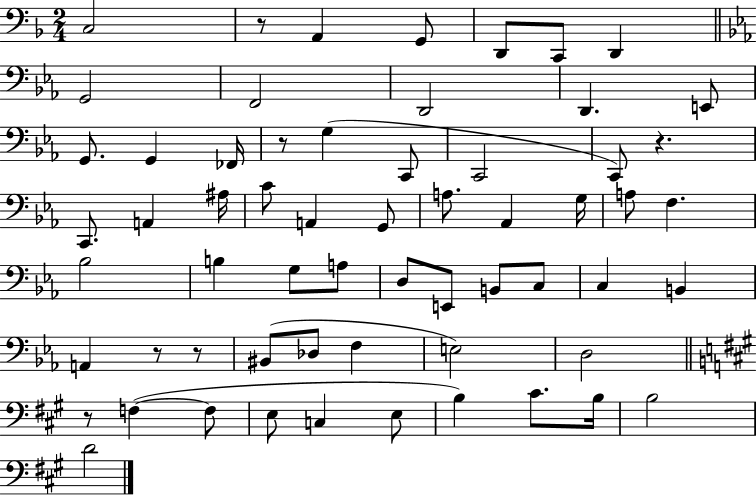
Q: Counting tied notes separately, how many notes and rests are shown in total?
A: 61